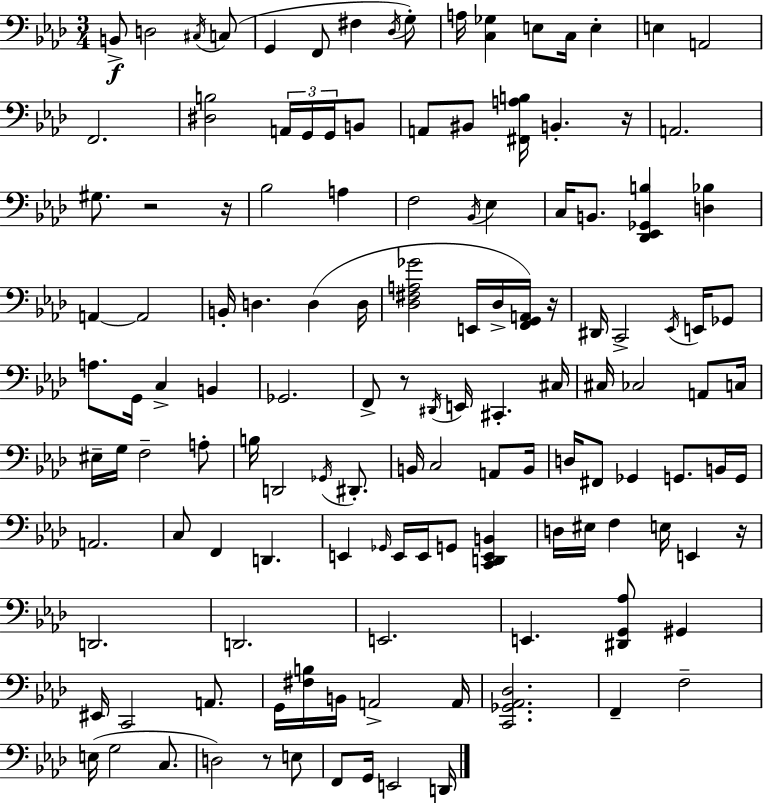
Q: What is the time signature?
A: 3/4